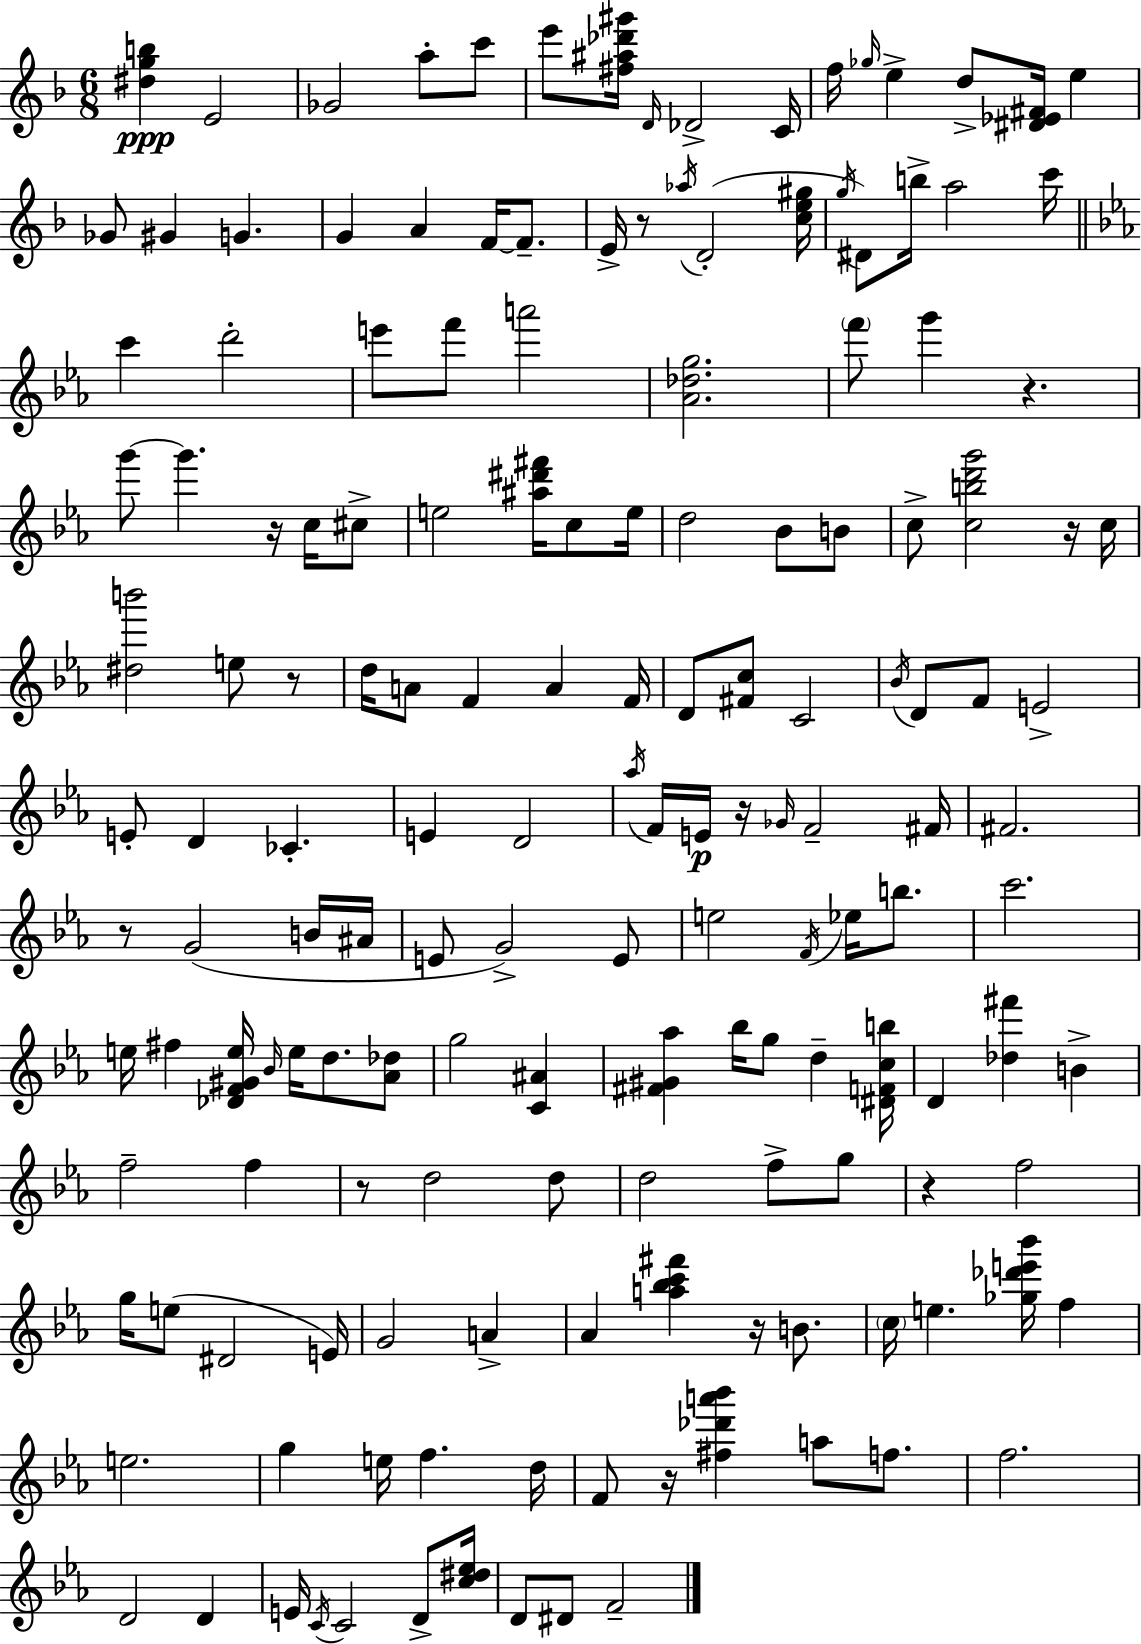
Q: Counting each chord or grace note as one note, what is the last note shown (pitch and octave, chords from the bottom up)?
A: F4